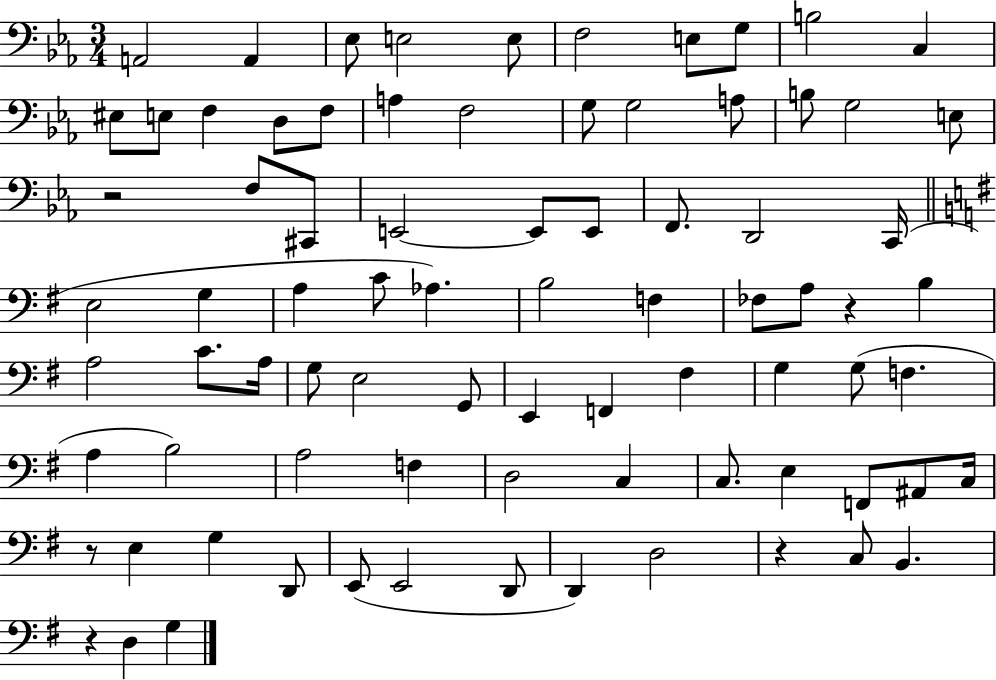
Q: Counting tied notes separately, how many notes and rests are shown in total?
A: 81